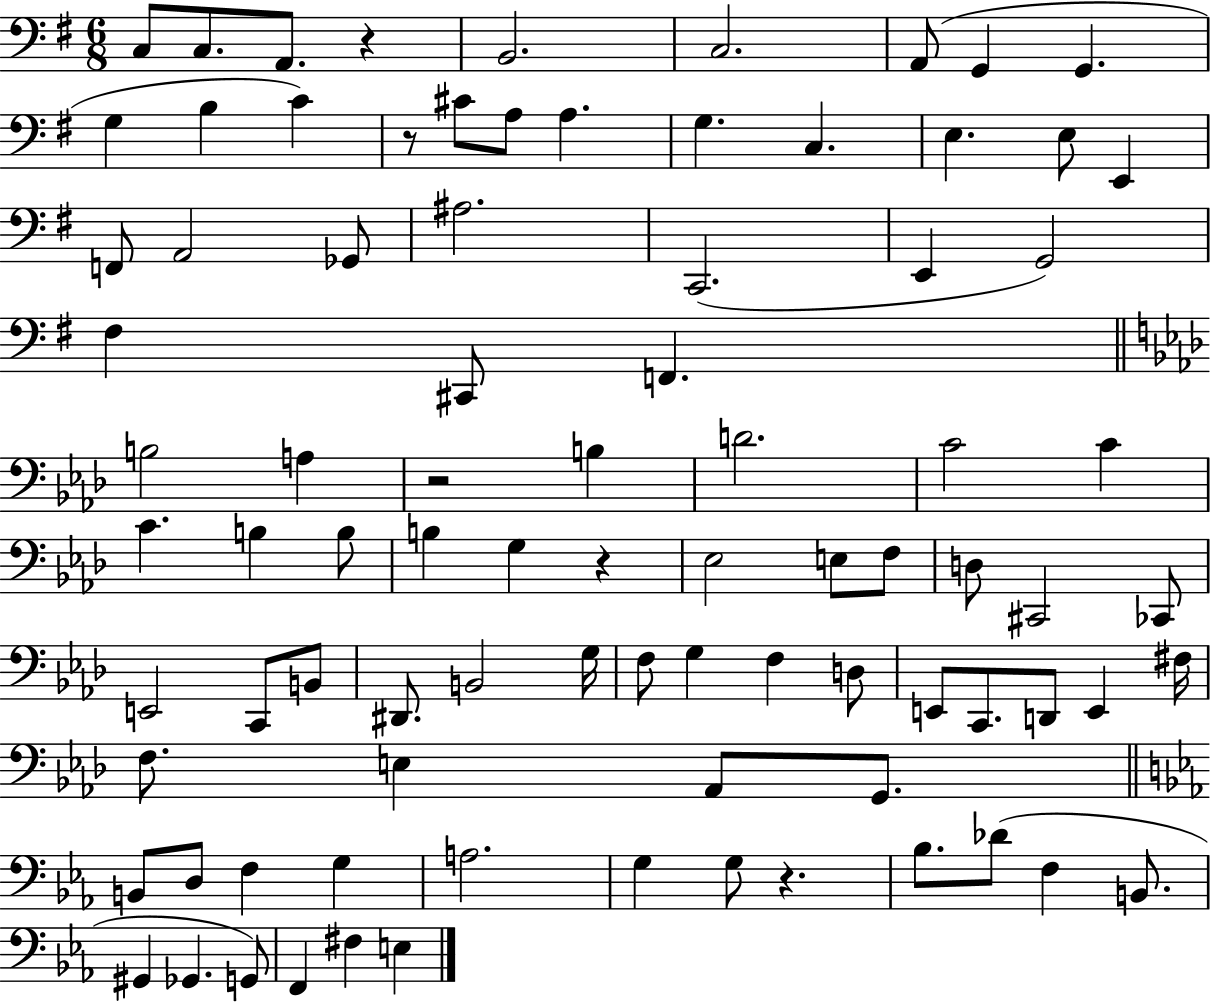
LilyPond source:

{
  \clef bass
  \numericTimeSignature
  \time 6/8
  \key g \major
  c8 c8. a,8. r4 | b,2. | c2. | a,8( g,4 g,4. | \break g4 b4 c'4) | r8 cis'8 a8 a4. | g4. c4. | e4. e8 e,4 | \break f,8 a,2 ges,8 | ais2. | c,2.( | e,4 g,2) | \break fis4 cis,8 f,4. | \bar "||" \break \key aes \major b2 a4 | r2 b4 | d'2. | c'2 c'4 | \break c'4. b4 b8 | b4 g4 r4 | ees2 e8 f8 | d8 cis,2 ces,8 | \break e,2 c,8 b,8 | dis,8. b,2 g16 | f8 g4 f4 d8 | e,8 c,8. d,8 e,4 fis16 | \break f8. e4 aes,8 g,8. | \bar "||" \break \key ees \major b,8 d8 f4 g4 | a2. | g4 g8 r4. | bes8. des'8( f4 b,8. | \break gis,4 ges,4. g,8) | f,4 fis4 e4 | \bar "|."
}